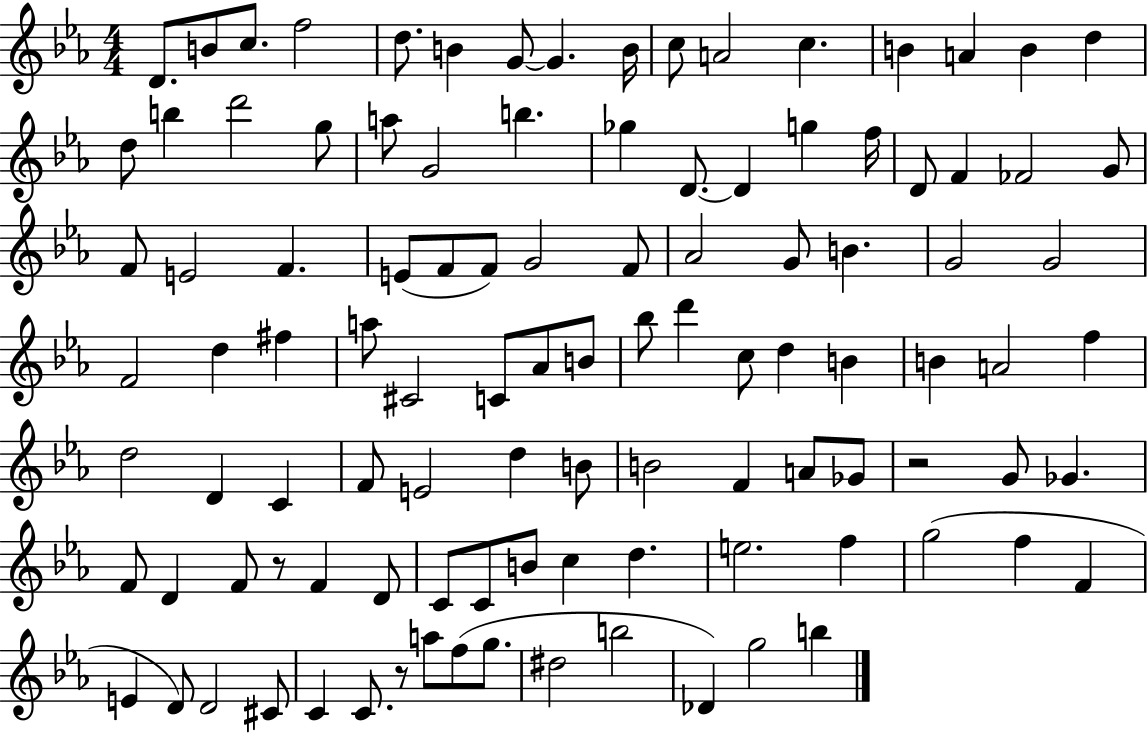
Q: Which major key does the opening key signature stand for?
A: Eb major